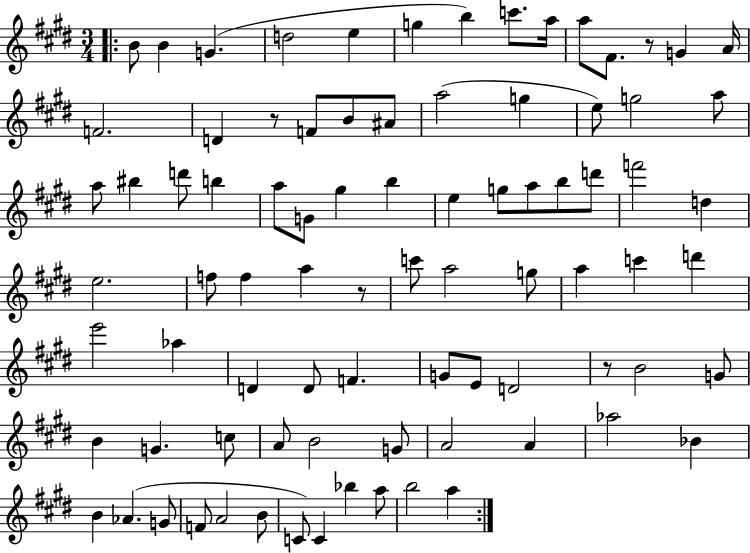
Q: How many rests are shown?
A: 4